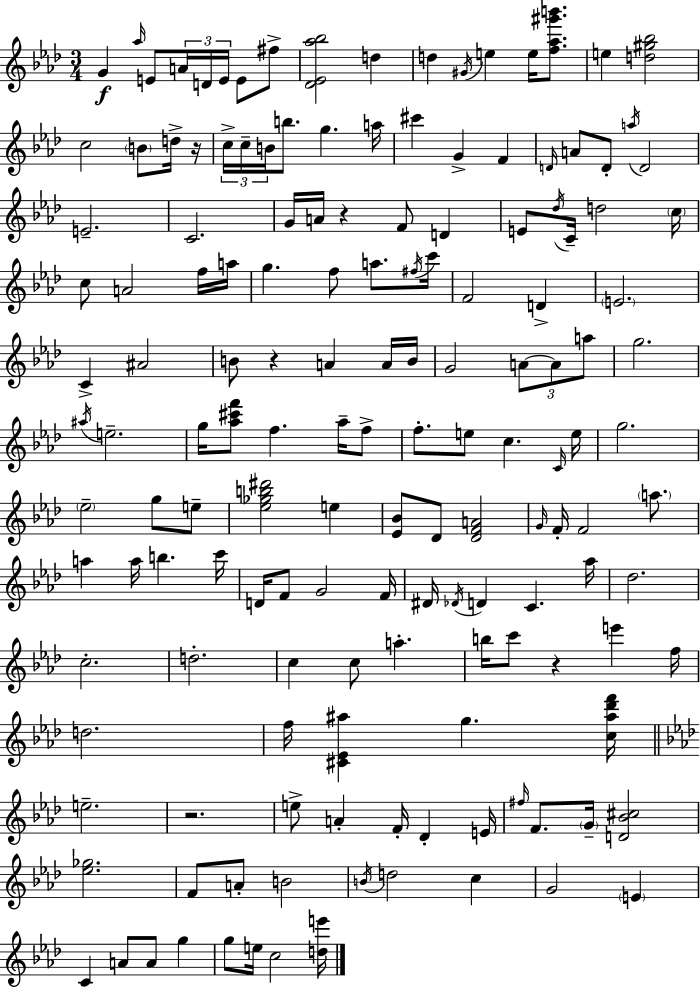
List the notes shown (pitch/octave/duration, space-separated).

G4/q {Ab5/s} E4/e 3(A4/s D4/s E4/s) E4/e F#5/e [Db4,Eb4,Ab5,Bb5]/h D5/q D5/q {G#4/s} E5/q E5/s [F5,Ab5,G#6,B6]/e. E5/q [D5,G#5,Bb5]/h C5/h B4/e D5/s R/s 3(C5/s C5/s B4/s) B5/e. G5/q. A5/s C#6/q G4/q F4/q {D4/s} A4/e D4/e {A5/s} D4/h E4/h. C4/h. G4/s A4/s R/q F4/e D4/q E4/e {Db5/s} C4/s D5/h C5/s C5/e A4/h F5/s A5/s G5/q. F5/e A5/e. {F#5/s} C6/s F4/h D4/q E4/h. C4/q A#4/h B4/e R/q A4/q A4/s B4/s G4/h 3(A4/e A4/e A5/e) G5/h. {A#5/s} E5/h. G5/s [Ab5,C#6,F6]/e F5/q. Ab5/s F5/e F5/e. E5/e C5/q. {C4/s} E5/s G5/h. Eb5/h G5/e E5/e [Eb5,Gb5,B5,D#6]/h E5/q [Eb4,Bb4]/e Db4/e [Db4,F4,A4]/h {G4/s} F4/s F4/h A5/e. A5/q A5/s B5/q. C6/s D4/s F4/e G4/h F4/s D#4/s {Db4/s} D4/q C4/q. Ab5/s Db5/h. C5/h. D5/h. C5/q C5/e A5/q. B5/s C6/e R/q E6/q F5/s D5/h. F5/s [C#4,Eb4,A#5]/q G5/q. [C5,A#5,Db6,F6]/s E5/h. R/h. E5/e A4/q F4/s Db4/q E4/s {F#5/s} F4/e. G4/s [D4,Bb4,C#5]/h [Eb5,Gb5]/h. F4/e A4/e B4/h {B4/s} D5/h C5/q G4/h E4/q C4/q A4/e A4/e G5/q G5/e E5/s C5/h [D5,E6]/s